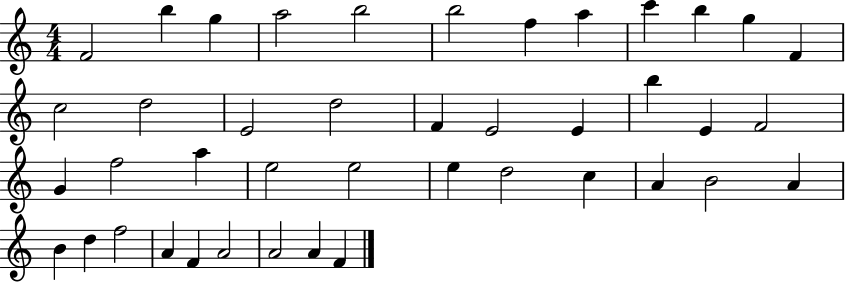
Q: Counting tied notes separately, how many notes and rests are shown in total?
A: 42